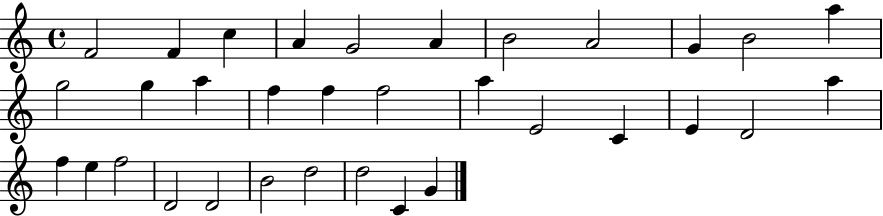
{
  \clef treble
  \time 4/4
  \defaultTimeSignature
  \key c \major
  f'2 f'4 c''4 | a'4 g'2 a'4 | b'2 a'2 | g'4 b'2 a''4 | \break g''2 g''4 a''4 | f''4 f''4 f''2 | a''4 e'2 c'4 | e'4 d'2 a''4 | \break f''4 e''4 f''2 | d'2 d'2 | b'2 d''2 | d''2 c'4 g'4 | \break \bar "|."
}